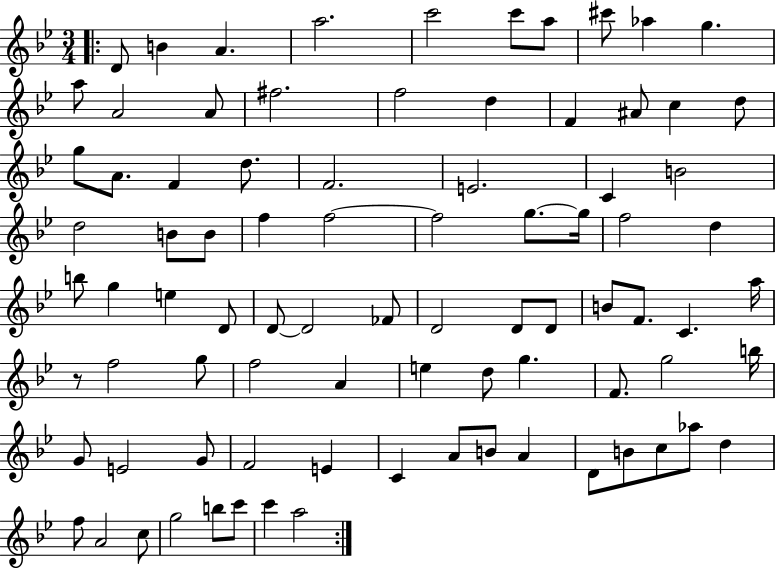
D4/e B4/q A4/q. A5/h. C6/h C6/e A5/e C#6/e Ab5/q G5/q. A5/e A4/h A4/e F#5/h. F5/h D5/q F4/q A#4/e C5/q D5/e G5/e A4/e. F4/q D5/e. F4/h. E4/h. C4/q B4/h D5/h B4/e B4/e F5/q F5/h F5/h G5/e. G5/s F5/h D5/q B5/e G5/q E5/q D4/e D4/e D4/h Fb4/e D4/h D4/e D4/e B4/e F4/e. C4/q. A5/s R/e F5/h G5/e F5/h A4/q E5/q D5/e G5/q. F4/e. G5/h B5/s G4/e E4/h G4/e F4/h E4/q C4/q A4/e B4/e A4/q D4/e B4/e C5/e Ab5/e D5/q F5/e A4/h C5/e G5/h B5/e C6/e C6/q A5/h